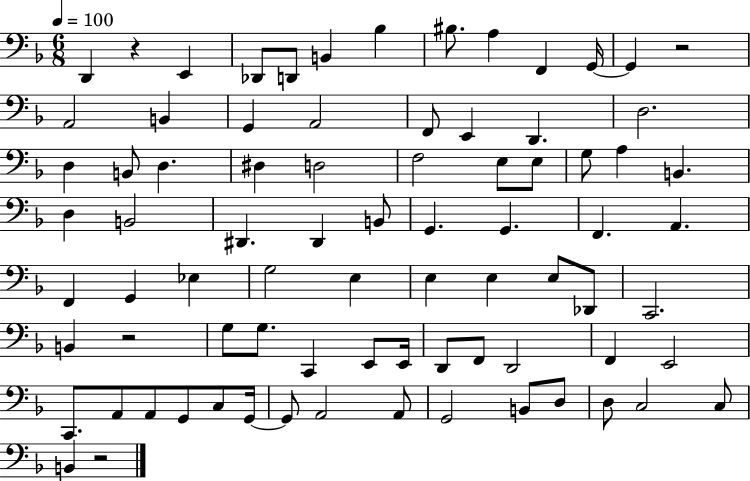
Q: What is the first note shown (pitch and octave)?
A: D2